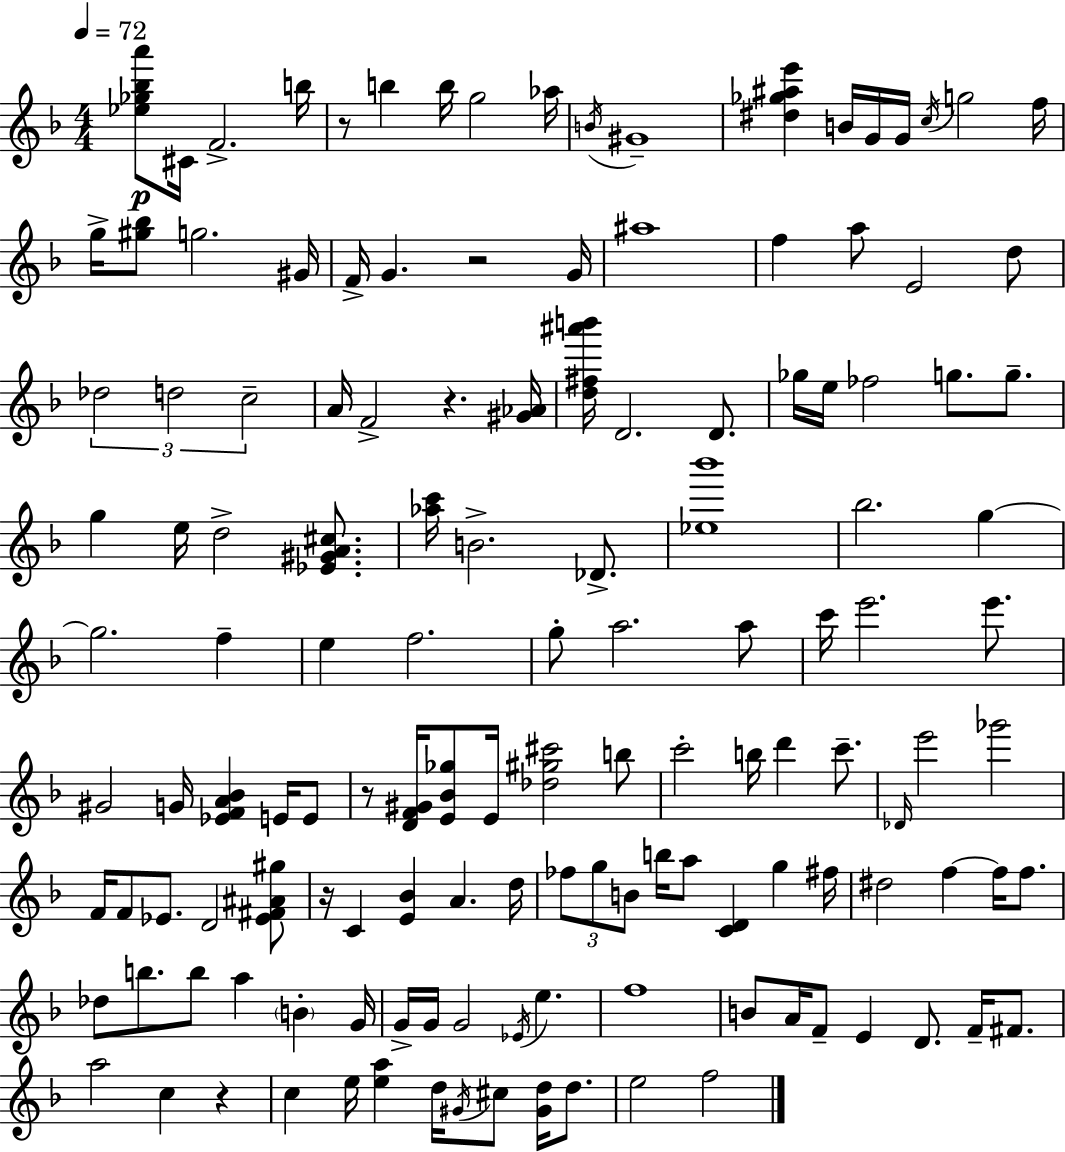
{
  \clef treble
  \numericTimeSignature
  \time 4/4
  \key d \minor
  \tempo 4 = 72
  <ees'' ges'' bes'' a'''>8\p cis'16 f'2.-> b''16 | r8 b''4 b''16 g''2 aes''16 | \acciaccatura { b'16 } gis'1-- | <dis'' ges'' ais'' e'''>4 b'16 g'16 g'16 \acciaccatura { c''16 } g''2 f''16 | \break g''16-> <gis'' bes''>8 g''2. gis'16 | f'16-> g'4. r2 g'16 | ais''1 | f''4 a''8 e'2 d''8 | \break \tuplet 3/2 { des''2 d''2 c''2-- } | a'16 f'2-> r4. <gis' aes'>16 | <d'' fis'' ais''' b'''>16 d'2. d'8. | ges''16 e''16 fes''2 g''8. g''8.-- | \break g''4 e''16 d''2-> <ees' gis' a' cis''>8. | <aes'' c'''>16 b'2.-> des'8.-> | <ees'' bes'''>1 | bes''2. g''4~ | \break g''2. f''4-- | e''4 f''2. | g''8-. a''2. a''8 | c'''16 e'''2. e'''8. | \break gis'2 g'16 <ees' f' a' bes'>4 e'16 e'8 | r8 <d' f' gis'>16 <e' bes' ges''>8 e'16 <des'' gis'' cis'''>2 b''8 | c'''2-. b''16 d'''4 c'''8.-- | \grace { des'16 } e'''2 ges'''2 | \break f'16 f'8 ees'8. d'2 <ees' fis' ais' gis''>8 | r16 c'4 <e' bes'>4 a'4. d''16 | \tuplet 3/2 { fes''8 g''8 b'8 } b''16 a''8 <c' d'>4 g''4 fis''16 | dis''2 f''4~ f''16 f''8. | \break des''8 b''8. b''8 a''4 \parenthesize b'4-. g'16 | g'16-> g'16 g'2 \acciaccatura { ees'16 } e''4. | f''1 | b'8 a'16 f'8-- e'4 d'8. f'16-- fis'8. | \break a''2 c''4 r4 | c''4 e''16 <e'' a''>4 d''16 \acciaccatura { gis'16 } cis''8 <gis' d''>16 d''8. | e''2 f''2 | \bar "|."
}